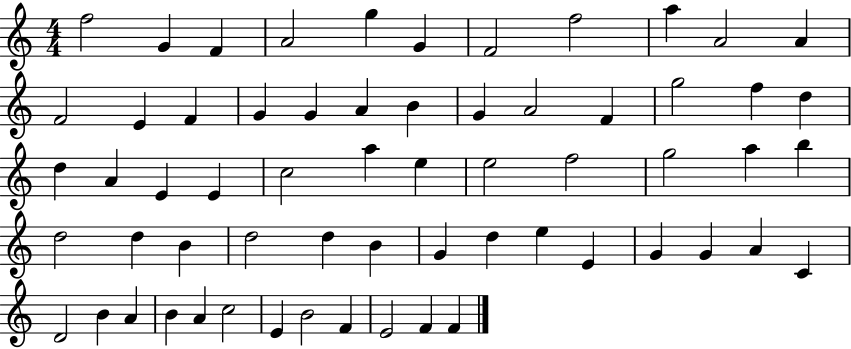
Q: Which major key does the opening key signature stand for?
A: C major